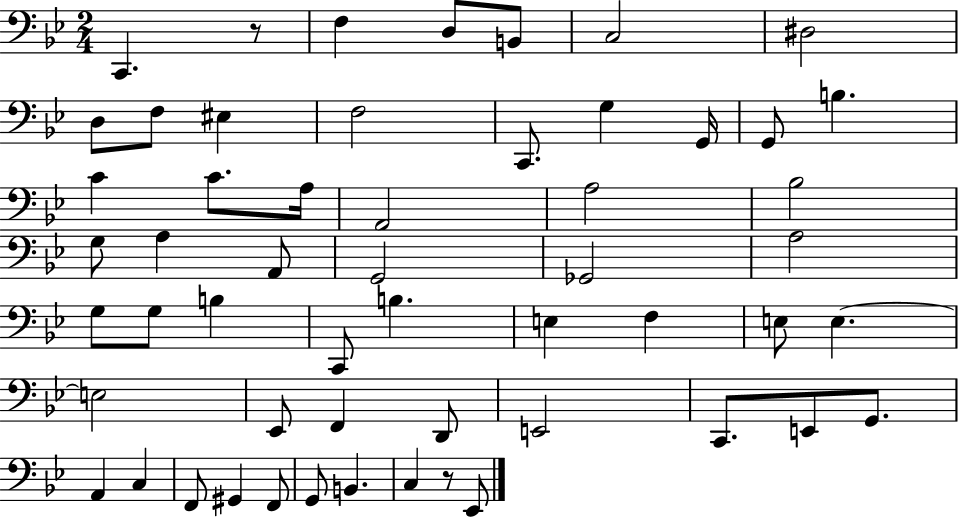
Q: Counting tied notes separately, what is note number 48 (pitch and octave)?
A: G#2